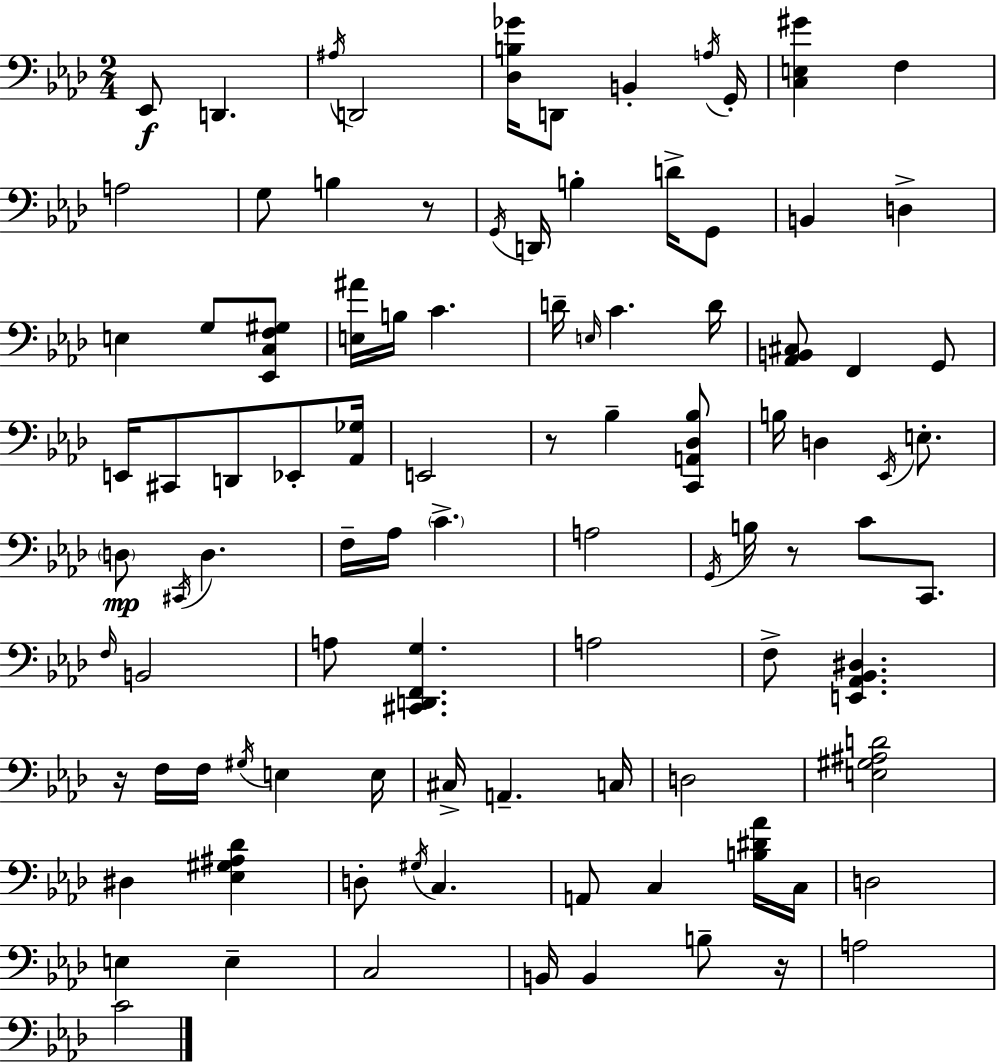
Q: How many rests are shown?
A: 5